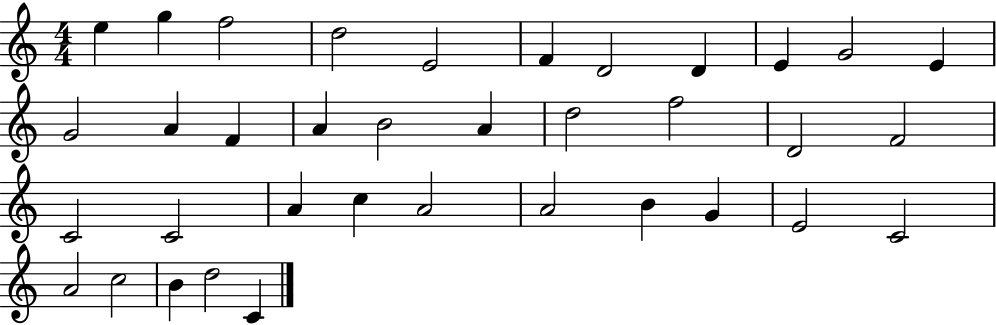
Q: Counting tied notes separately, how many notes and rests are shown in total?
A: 36